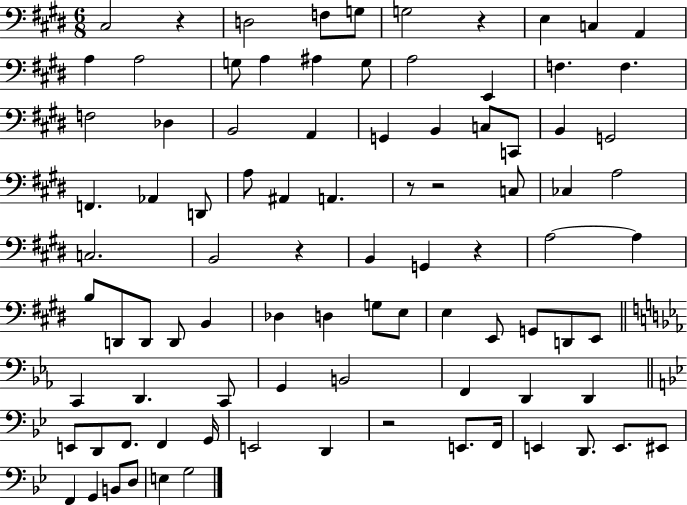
X:1
T:
M:6/8
L:1/8
K:E clef=bass
C,4 z2 | =D,4 =F, =G, | =G,4 z2 | E,2 =C,2 A,,2 |
A,2 A,4 | =G, A,2 ^A,2 =G, | A,4 E,,2 | =F,3 =F,3 |
=F,4 _D,2 | B,,4 A,,2 | =G,,2 B,,2 =C, =C,, | B,,2 =G,,4 |
=F,,3 _A,,2 =D,, | A, ^A,,2 =A,,3 | z z4 =C, | _C,2 A,4 |
=C,6 | B,,4 z2 | B,,2 =G,,2 z2 | A,4- A,2 |
B, =D,, =D,, =D,, B,,2 | _D,2 =D,2 =G, E, | E,2 E,, =G,, =D,, E,, ||
K:Eb clef=bass
C,,2 D,,3 C,, | G,,2 =B,,4 | F,,2 D,,2 D,,2 ||
K:Gm clef=bass
=E,, D,, F,,3/2 F,,2 G,,/2 | =E,,4 D,,2 | z4 =E,,3/2 F,,/2 | =E,,2 D,,3/2 =E,,3/2 ^E,, |
F,,2 G,,2 =B,, D, | =E,2 G,4 |]